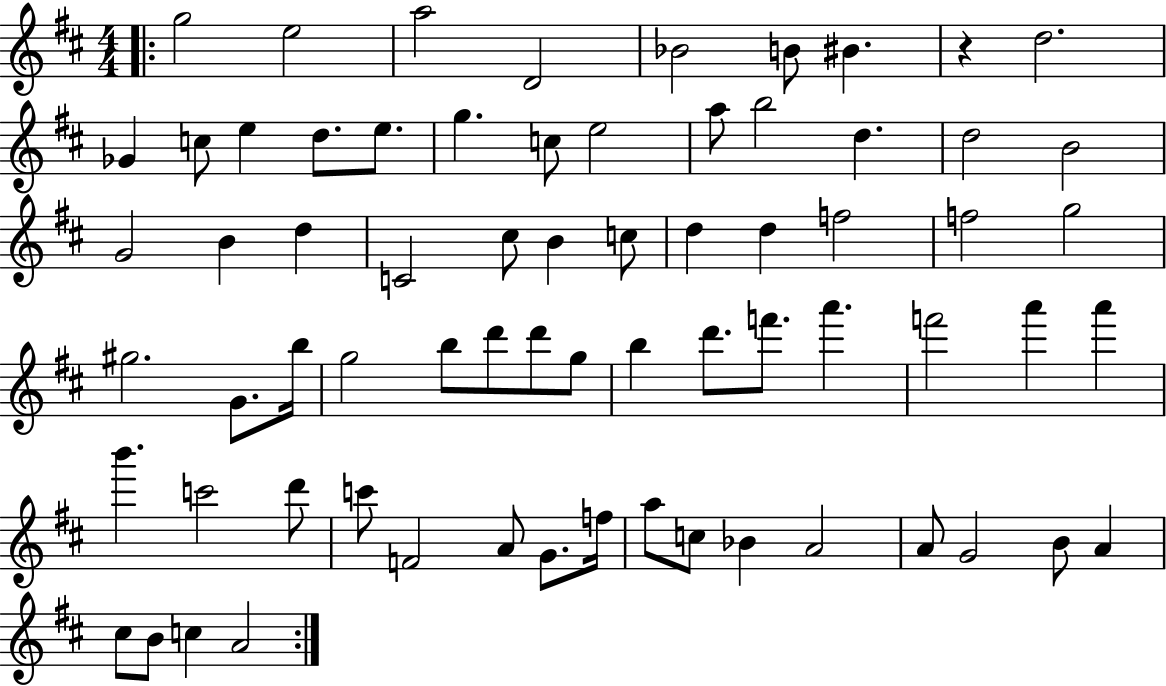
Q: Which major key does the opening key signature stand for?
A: D major